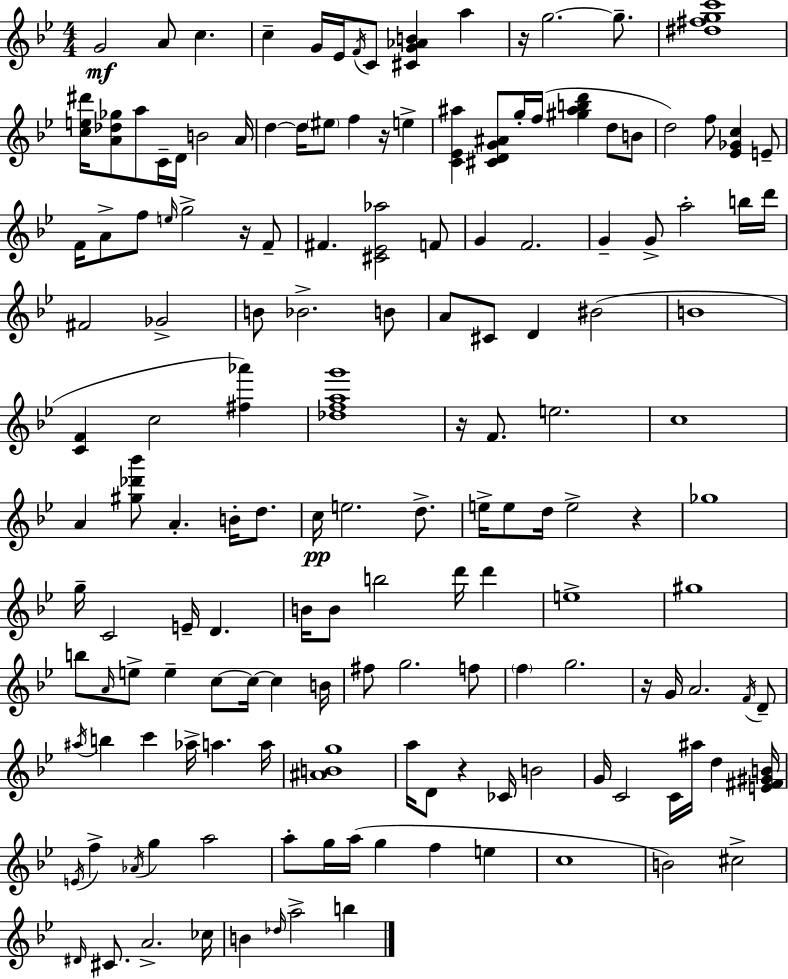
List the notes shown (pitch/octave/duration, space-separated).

G4/h A4/e C5/q. C5/q G4/s Eb4/s {F4/s} C4/e [C#4,G4,Ab4,B4]/q A5/q R/s G5/h. G5/e. [D#5,F#5,G5,C6]/w [C5,E5,D#6]/s [A4,Db5,Gb5]/e A5/e C4/s D4/s B4/h A4/s D5/q D5/s E#5/e F5/q R/s E5/q [C4,Eb4,A#5]/q [C#4,D4,G4,A#4]/e G5/s F5/s [G#5,A#5,B5,D6]/q D5/e B4/e D5/h F5/e [Eb4,Gb4,C5]/q E4/e F4/s A4/e F5/e {E5/s} G5/h R/s F4/e F#4/q. [C#4,Eb4,Ab5]/h F4/e G4/q F4/h. G4/q G4/e A5/h B5/s D6/s F#4/h Gb4/h B4/e Bb4/h. B4/e A4/e C#4/e D4/q B#4/h B4/w [C4,F4]/q C5/h [F#5,Ab6]/q [Db5,F5,A5,G6]/w R/s F4/e. E5/h. C5/w A4/q [G#5,Db6,Bb6]/e A4/q. B4/s D5/e. C5/s E5/h. D5/e. E5/s E5/e D5/s E5/h R/q Gb5/w G5/s C4/h E4/s D4/q. B4/s B4/e B5/h D6/s D6/q E5/w G#5/w B5/e {A4/s} E5/e E5/q C5/e C5/s C5/q B4/s F#5/e G5/h. F5/e F5/q G5/h. R/s G4/s A4/h. {F4/s} D4/e {A#5/s} B5/q C6/q Ab5/s A5/q. A5/s [A#4,B4,G5]/w A5/s D4/e R/q Cb4/s B4/h G4/s C4/h C4/s A#5/s D5/q [E4,F#4,G#4,B4]/s {E4/s} F5/q {Ab4/s} G5/q A5/h A5/e G5/s A5/s G5/q F5/q E5/q C5/w B4/h C#5/h {D#4/s} C#4/e. A4/h. Cb5/s B4/q {Db5/s} A5/h B5/q